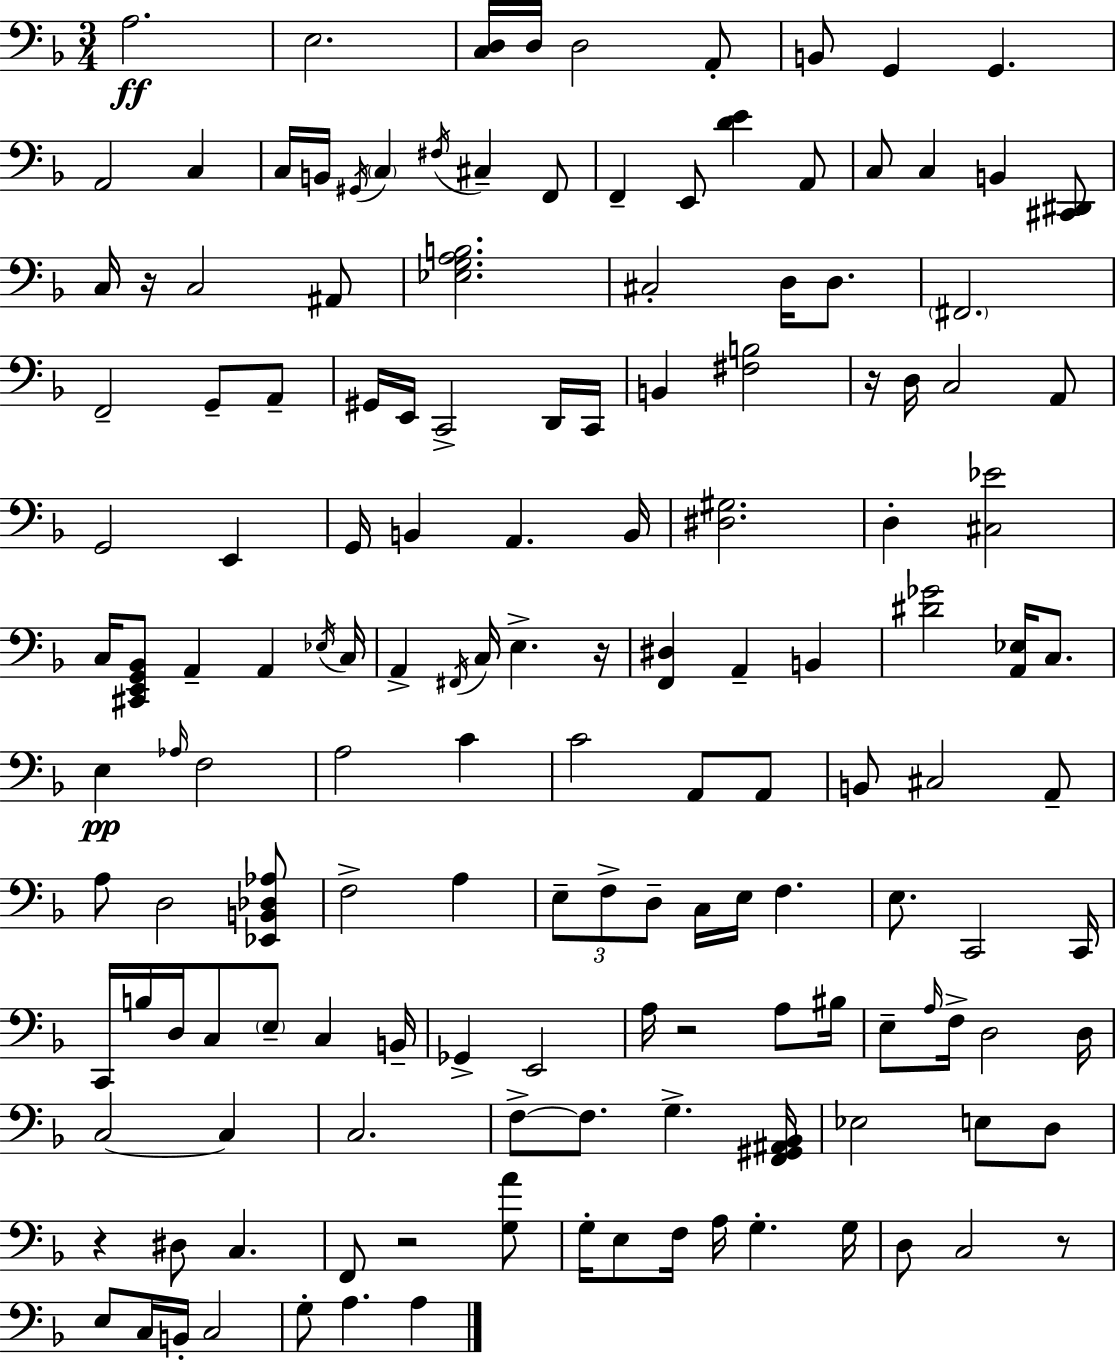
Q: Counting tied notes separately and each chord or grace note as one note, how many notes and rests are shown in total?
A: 150